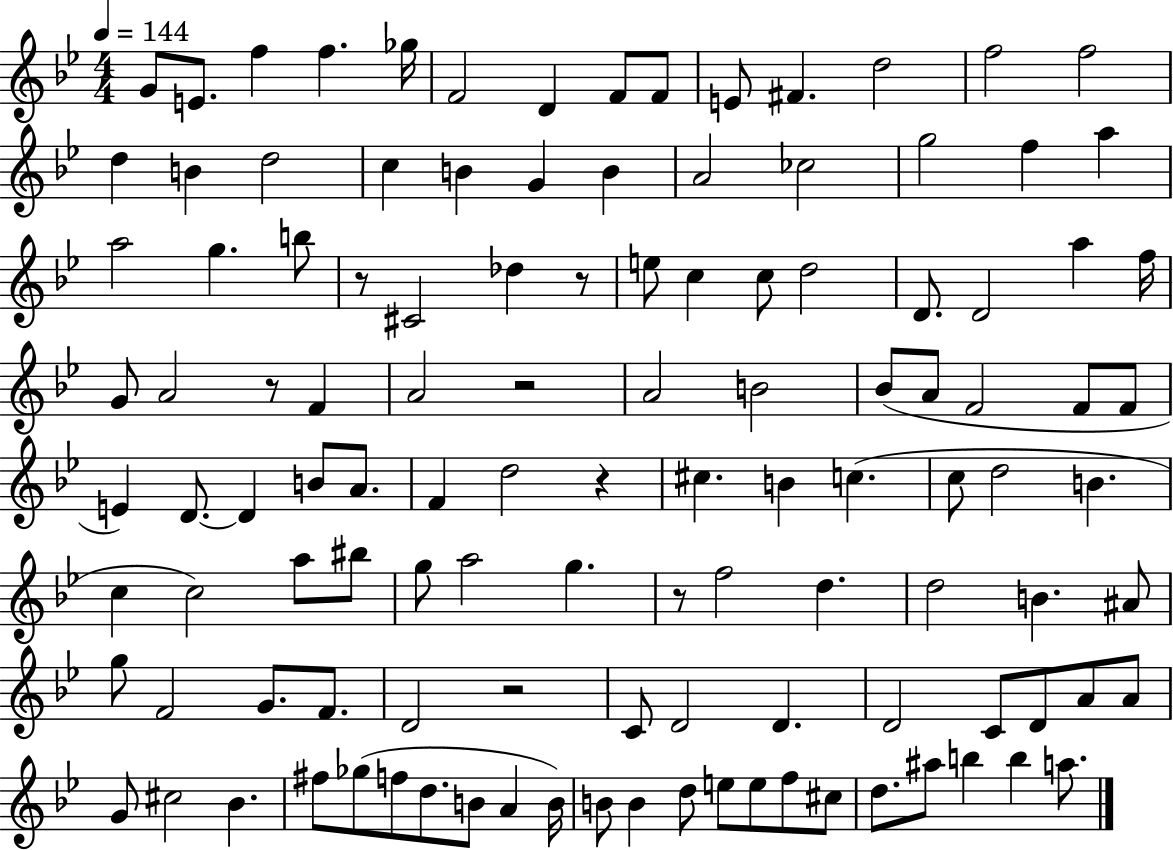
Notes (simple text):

G4/e E4/e. F5/q F5/q. Gb5/s F4/h D4/q F4/e F4/e E4/e F#4/q. D5/h F5/h F5/h D5/q B4/q D5/h C5/q B4/q G4/q B4/q A4/h Cb5/h G5/h F5/q A5/q A5/h G5/q. B5/e R/e C#4/h Db5/q R/e E5/e C5/q C5/e D5/h D4/e. D4/h A5/q F5/s G4/e A4/h R/e F4/q A4/h R/h A4/h B4/h Bb4/e A4/e F4/h F4/e F4/e E4/q D4/e. D4/q B4/e A4/e. F4/q D5/h R/q C#5/q. B4/q C5/q. C5/e D5/h B4/q. C5/q C5/h A5/e B#5/e G5/e A5/h G5/q. R/e F5/h D5/q. D5/h B4/q. A#4/e G5/e F4/h G4/e. F4/e. D4/h R/h C4/e D4/h D4/q. D4/h C4/e D4/e A4/e A4/e G4/e C#5/h Bb4/q. F#5/e Gb5/e F5/e D5/e. B4/e A4/q B4/s B4/e B4/q D5/e E5/e E5/e F5/e C#5/e D5/e. A#5/e B5/q B5/q A5/e.